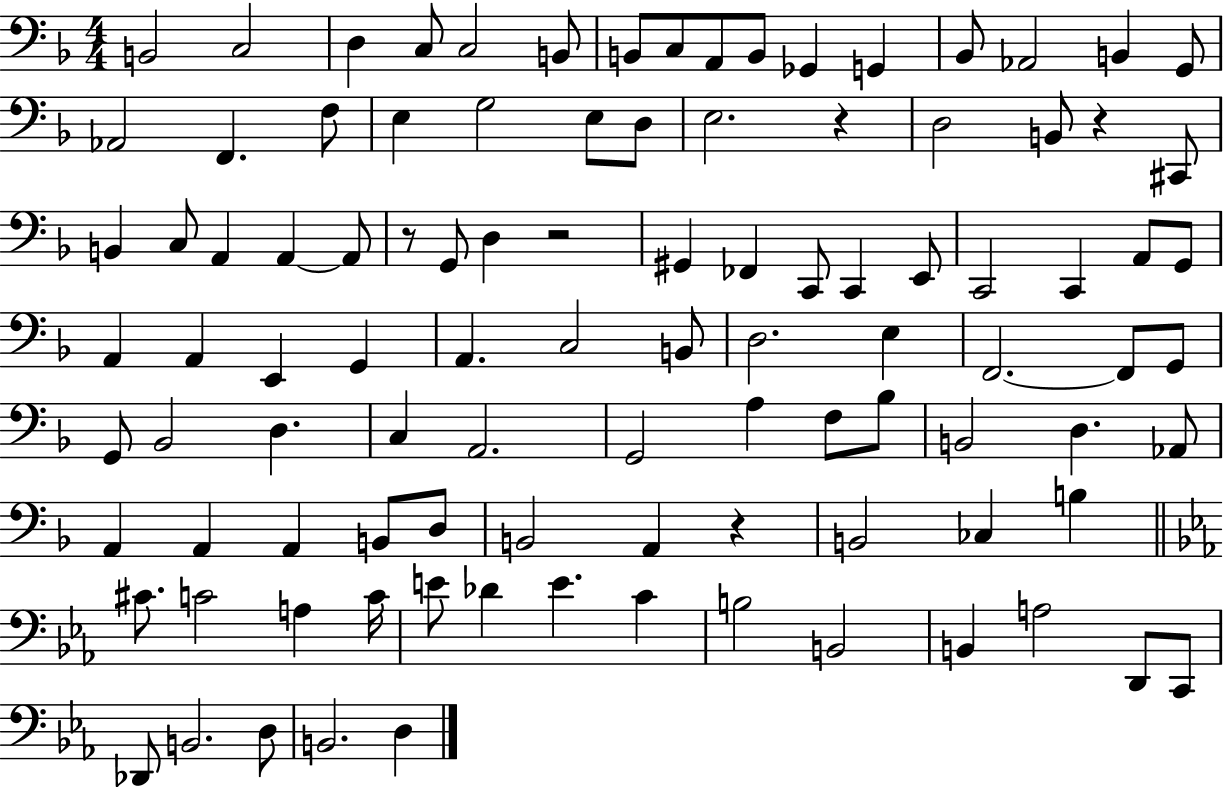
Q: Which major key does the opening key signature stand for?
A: F major